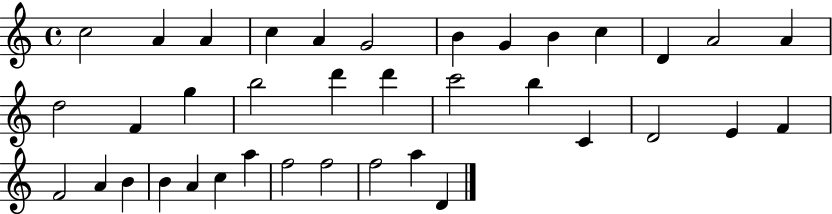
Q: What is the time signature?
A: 4/4